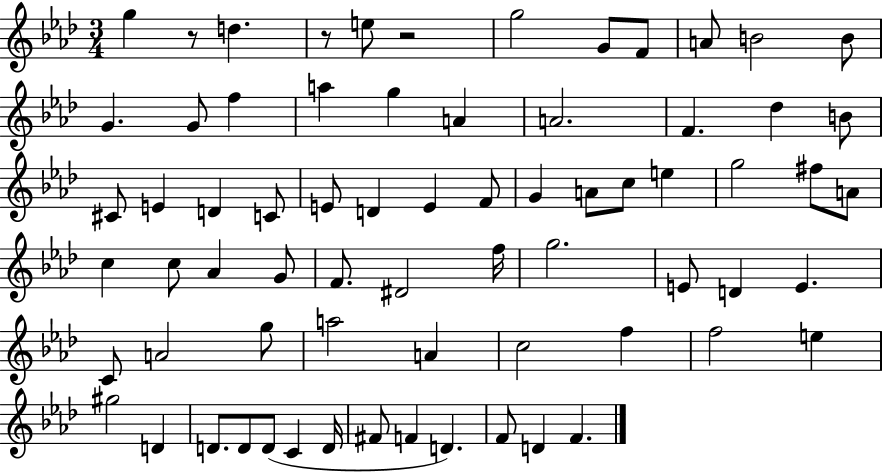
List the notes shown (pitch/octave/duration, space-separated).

G5/q R/e D5/q. R/e E5/e R/h G5/h G4/e F4/e A4/e B4/h B4/e G4/q. G4/e F5/q A5/q G5/q A4/q A4/h. F4/q. Db5/q B4/e C#4/e E4/q D4/q C4/e E4/e D4/q E4/q F4/e G4/q A4/e C5/e E5/q G5/h F#5/e A4/e C5/q C5/e Ab4/q G4/e F4/e. D#4/h F5/s G5/h. E4/e D4/q E4/q. C4/e A4/h G5/e A5/h A4/q C5/h F5/q F5/h E5/q G#5/h D4/q D4/e. D4/e D4/e C4/q D4/s F#4/e F4/q D4/q. F4/e D4/q F4/q.